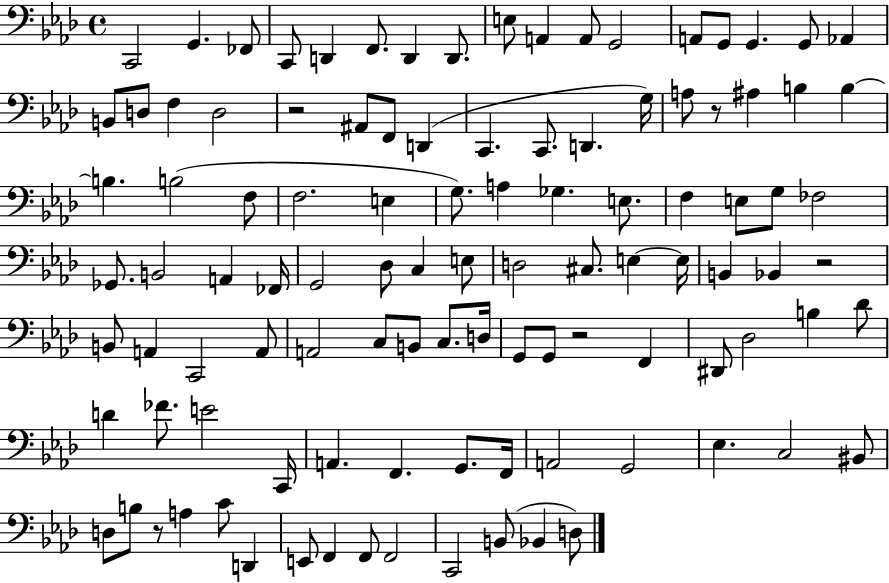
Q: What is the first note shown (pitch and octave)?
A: C2